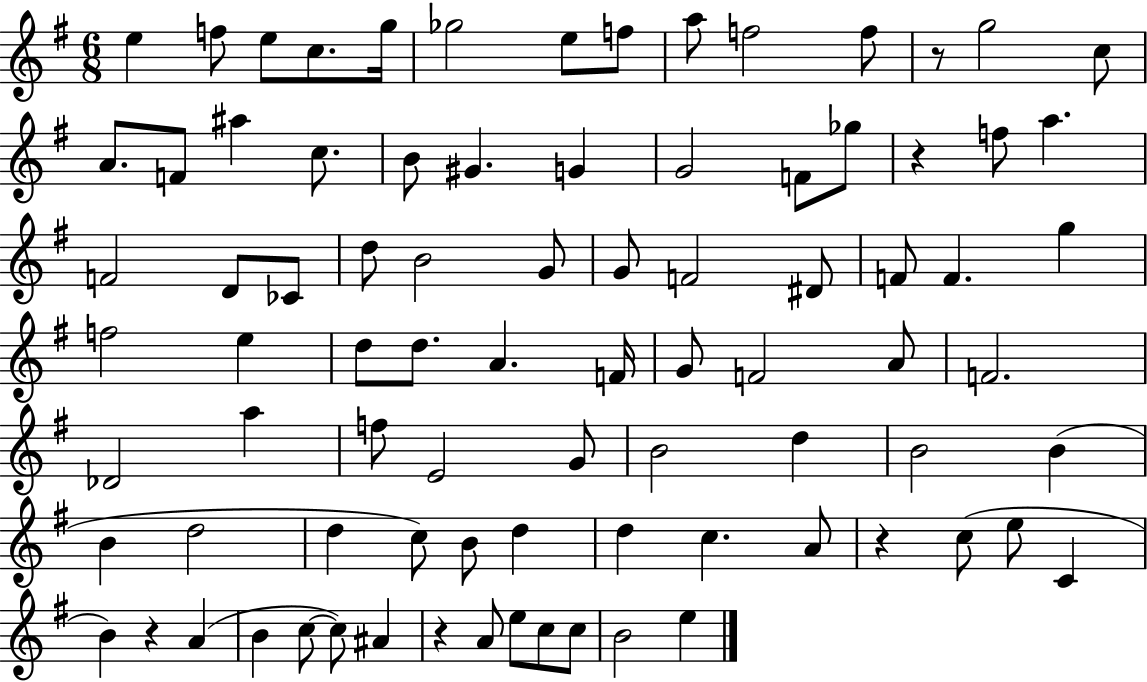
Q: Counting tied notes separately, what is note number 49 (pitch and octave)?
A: A5